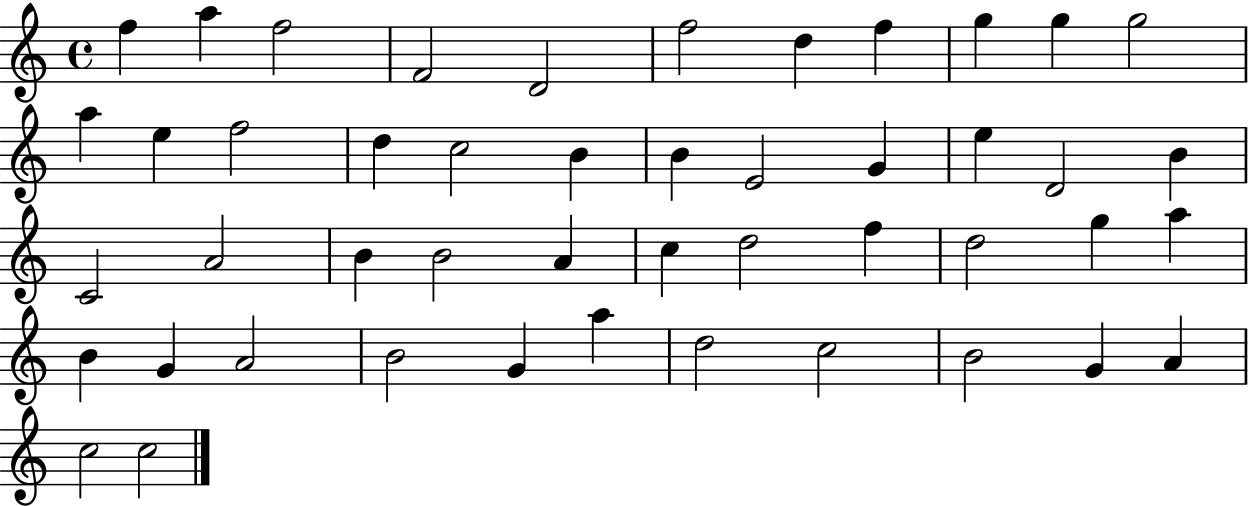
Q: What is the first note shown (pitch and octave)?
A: F5